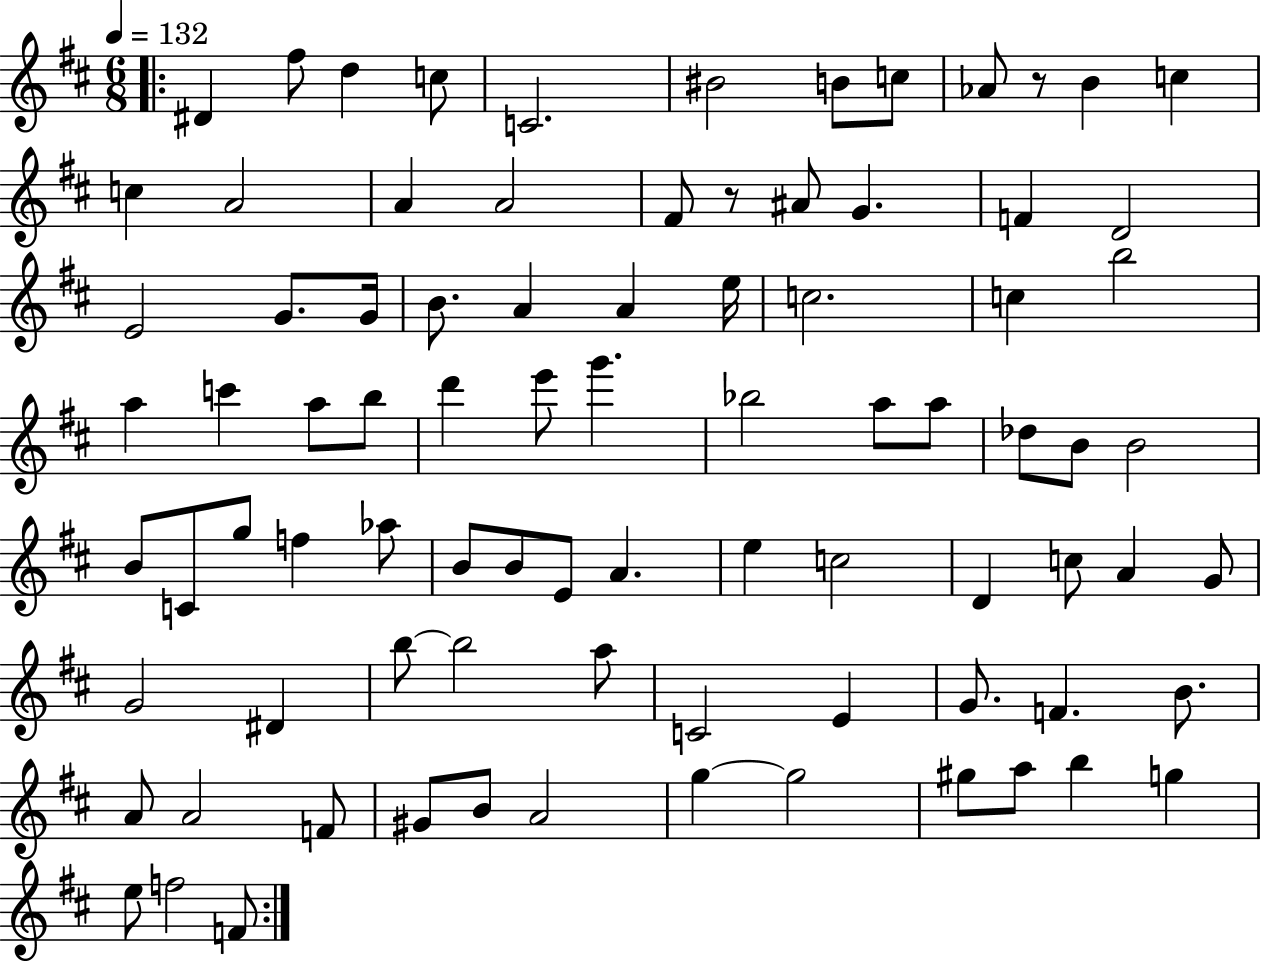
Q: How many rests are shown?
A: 2